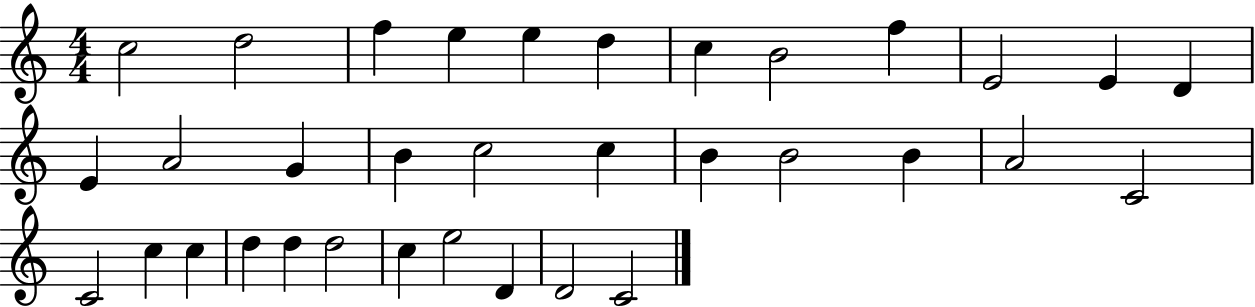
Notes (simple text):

C5/h D5/h F5/q E5/q E5/q D5/q C5/q B4/h F5/q E4/h E4/q D4/q E4/q A4/h G4/q B4/q C5/h C5/q B4/q B4/h B4/q A4/h C4/h C4/h C5/q C5/q D5/q D5/q D5/h C5/q E5/h D4/q D4/h C4/h